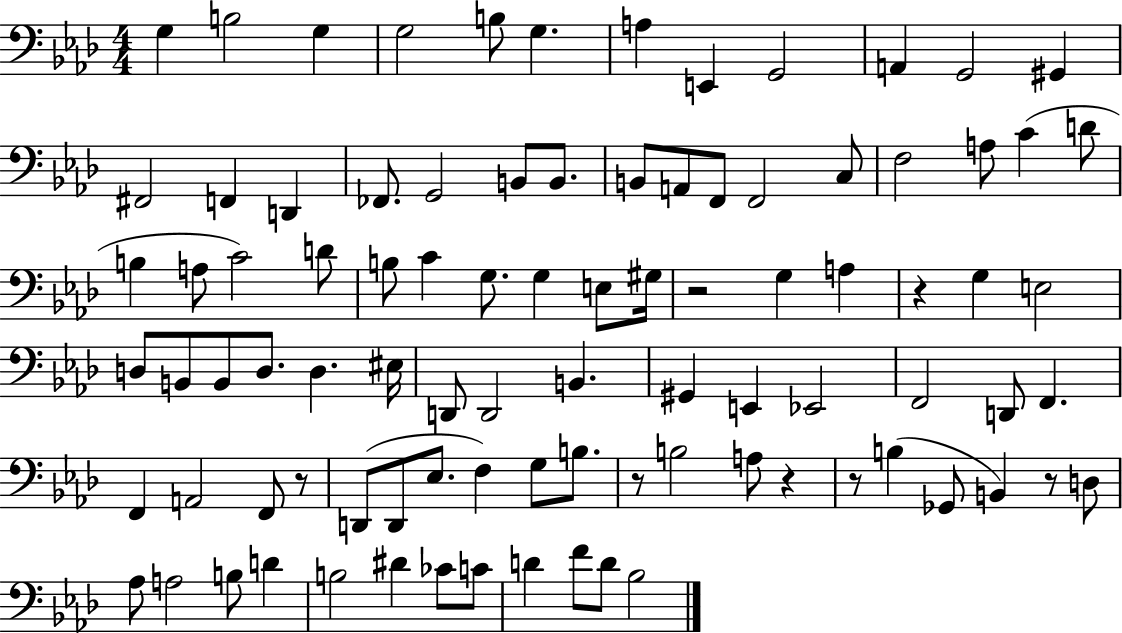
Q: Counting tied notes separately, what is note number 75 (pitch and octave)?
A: B3